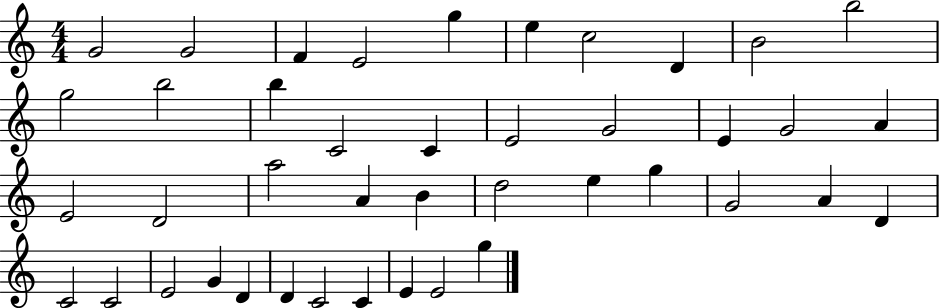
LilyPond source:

{
  \clef treble
  \numericTimeSignature
  \time 4/4
  \key c \major
  g'2 g'2 | f'4 e'2 g''4 | e''4 c''2 d'4 | b'2 b''2 | \break g''2 b''2 | b''4 c'2 c'4 | e'2 g'2 | e'4 g'2 a'4 | \break e'2 d'2 | a''2 a'4 b'4 | d''2 e''4 g''4 | g'2 a'4 d'4 | \break c'2 c'2 | e'2 g'4 d'4 | d'4 c'2 c'4 | e'4 e'2 g''4 | \break \bar "|."
}